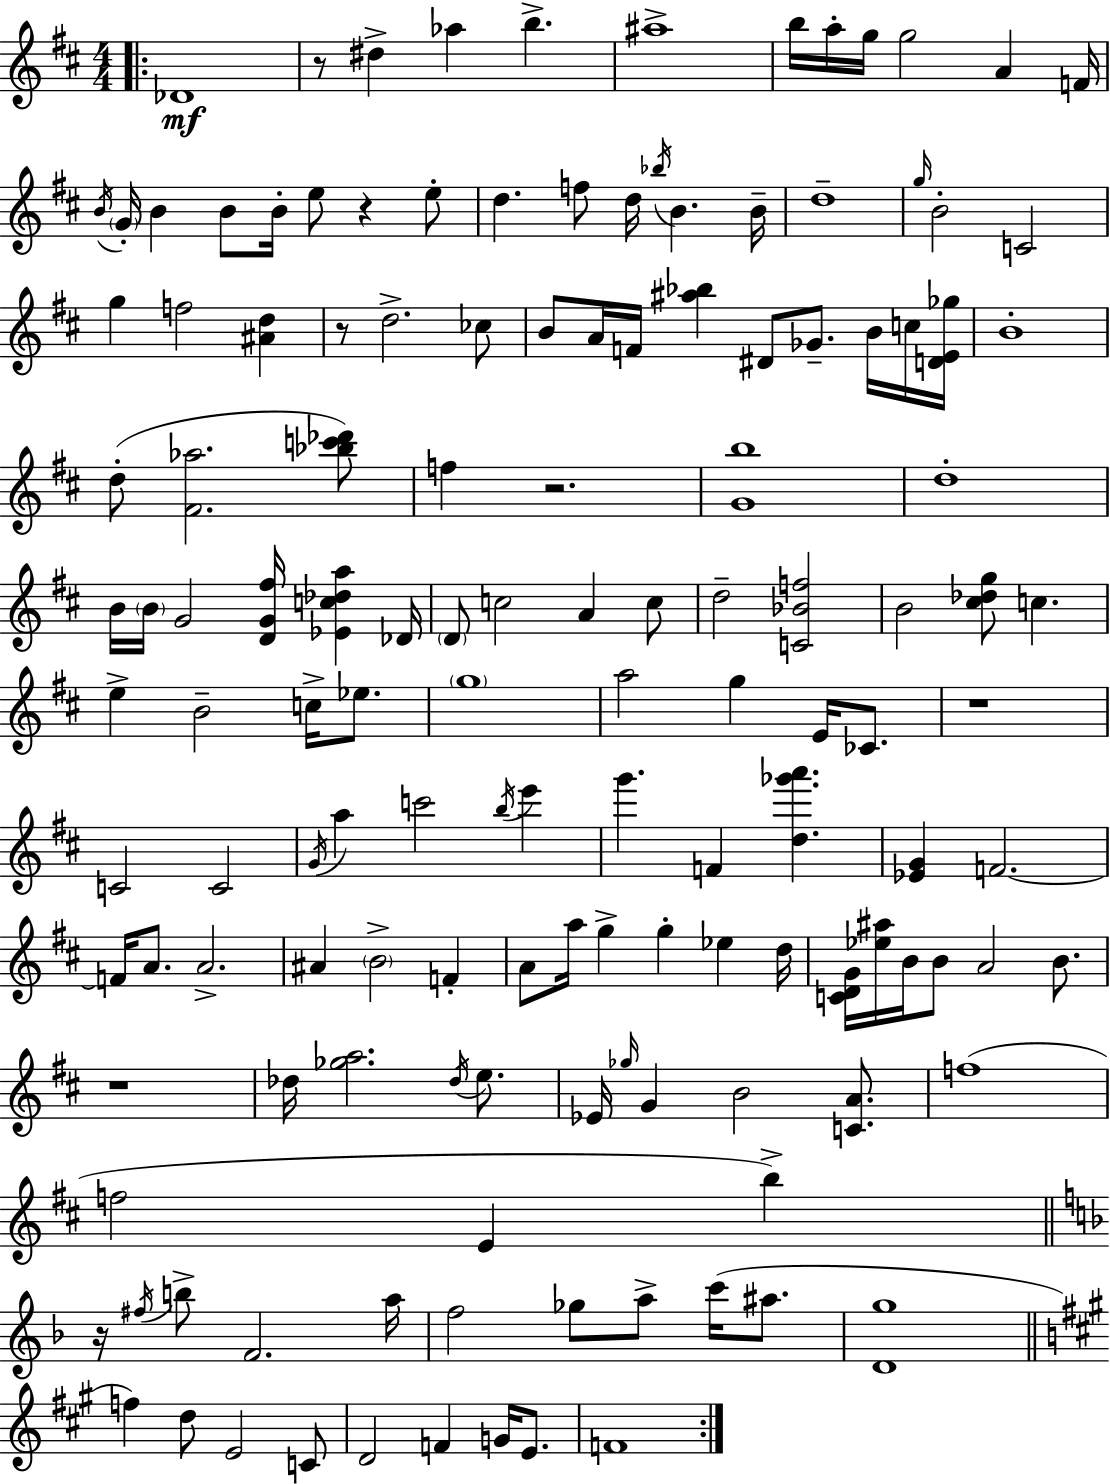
{
  \clef treble
  \numericTimeSignature
  \time 4/4
  \key d \major
  \repeat volta 2 { \bar ".|:" des'1\mf | r8 dis''4-> aes''4 b''4.-> | ais''1-> | b''16 a''16-. g''16 g''2 a'4 f'16 | \break \acciaccatura { b'16 } \parenthesize g'16-. b'4 b'8 b'16-. e''8 r4 e''8-. | d''4. f''8 d''16 \acciaccatura { bes''16 } b'4. b'16-- | d''1-- | \grace { g''16 } b'2-. c'2 | \break g''4 f''2 <ais' d''>4 | r8 d''2.-> ces''8 | b'8 a'16 f'16 <ais'' bes''>4 dis'8 ges'8.-- b'16 c''16 <d' e' ges''>16 | b'1-. | \break d''8-.( <fis' aes''>2. <bes'' c''' des'''>8) | f''4 r2. | <g' b''>1 | d''1-. | \break b'16 \parenthesize b'16 g'2 <d' g' fis''>16 <ees' c'' des'' a''>4 des'16 | \parenthesize d'8 c''2 a'4 c''8 | d''2-- <c' bes' f''>2 | b'2 <cis'' des'' g''>8 c''4. | \break e''4-> b'2-- c''16-> ees''8. | \parenthesize g''1 | a''2 g''4 e'16 ces'8. | r1 | \break c'2 c'2 | \acciaccatura { g'16 } a''4 c'''2 \acciaccatura { b''16 } e'''4 | g'''4. f'4 <d'' ges''' a'''>4. | <ees' g'>4 f'2.~ | \break f'16 a'8. a'2.-> | ais'4 \parenthesize b'2-> f'4-. | a'8 a''16 g''4-> g''4-. ees''4 d''16 | <c' d' g'>16 <ees'' ais''>16 b'16 b'8 a'2 b'8. | \break r1 | des''16 <ges'' a''>2. \acciaccatura { des''16 } e''8. | ees'16 \grace { ges''16 } g'4 b'2 <c' a'>8. | f''1( | \break f''2 e'4 b''4->) | \bar "||" \break \key f \major r16 \acciaccatura { fis''16 } b''8-> f'2. a''16 | f''2 ges''8 a''8-> c'''16( ais''8. | <d' g''>1 | \bar "||" \break \key a \major f''4) d''8 e'2 c'8 | d'2 f'4 g'16 e'8. | f'1 | }
}